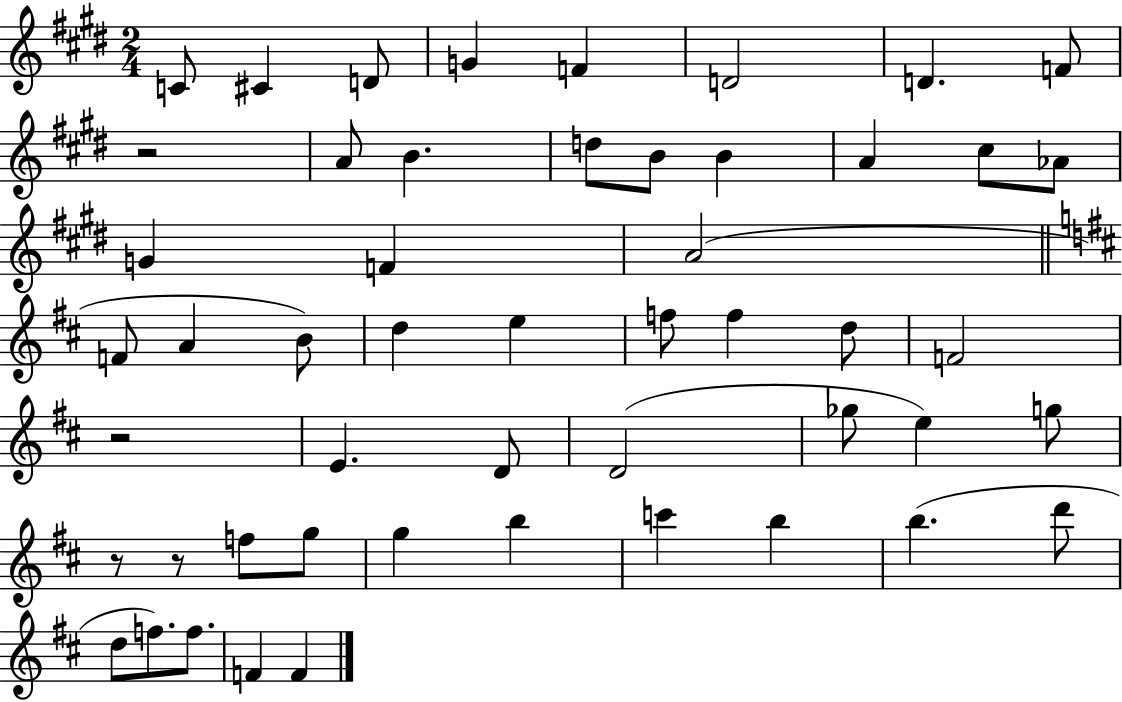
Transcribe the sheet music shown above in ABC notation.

X:1
T:
M:2/4
L:1/8
K:E
=C ^C2 =D | =G2 =F2 | =D4 | =D3 =F |
z4 | A B3 | =d B B2 | A2 c _A |
=G2 =F2 | (A4 ||
K:D
=F A2 B) | d2 e2 | =f =f2 d | =F4 |
z4 | E3 D | (D4 | _g e2) =g |
z z =f g | g2 b2 | =c'2 b2 | (b3 d' |
d =f3/2) =f3/2 | =F2 =F2 |]